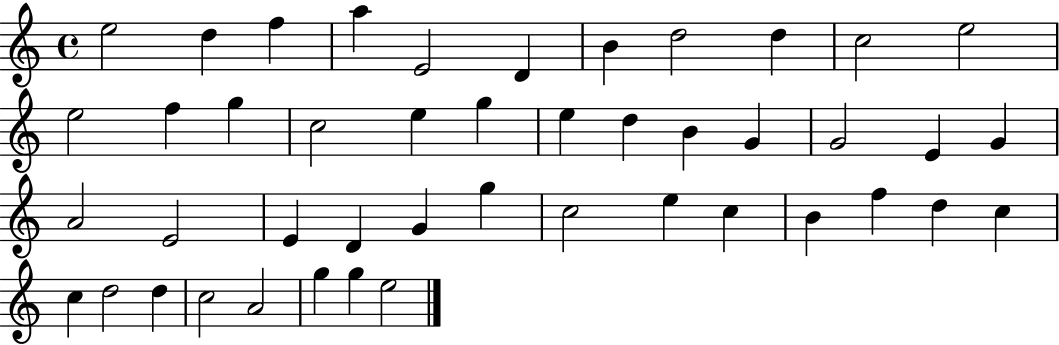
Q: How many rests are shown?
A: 0